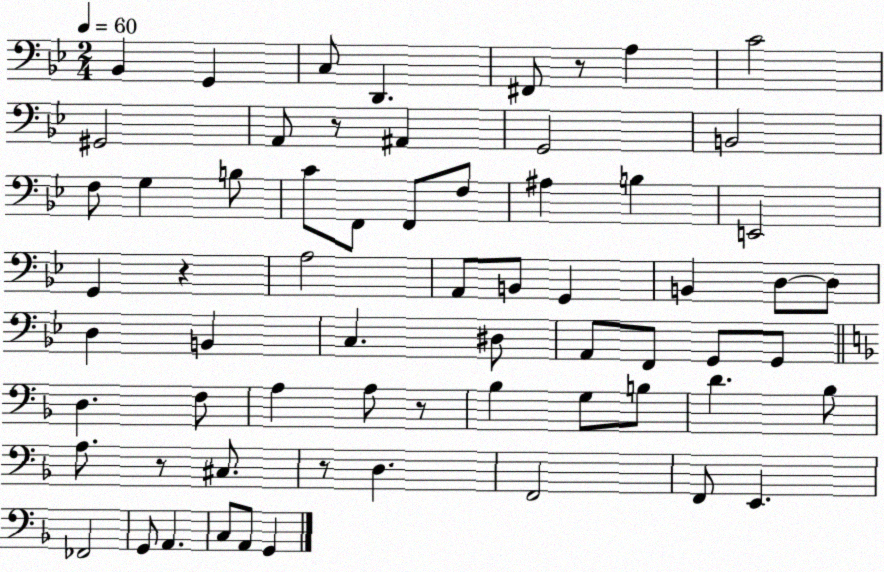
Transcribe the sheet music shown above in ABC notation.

X:1
T:
M:2/4
L:1/8
Q:1/4=60
K:Bb clef=bass
B,,2 G,,2 | C, D,,3 | ^F,, z A,2 | C4 |
^G,,4 | A,, z ^A,,2 | G,,4 | =B,,4 |
F, G,2 =B, | C F,, F,, F, | ^A,2 =B,2 | =E,,4 |
G,,2 z2 | A,4 | A,, =B,, G,,2 | =B,,2 D,- D, |
D,2 =B,,2 | C,3 ^D, | A,, F,, G,, G,, ||
K:Dm clef=bass
D,3 F, | A,2 A, z | B,2 G, =B, | D3 B, |
A,3/2 z ^C,3/2 | z D,3 | F,,4 | F,, E,,3 |
_F,,4 | G,, A,,3 | C, A,, G,,2 |]